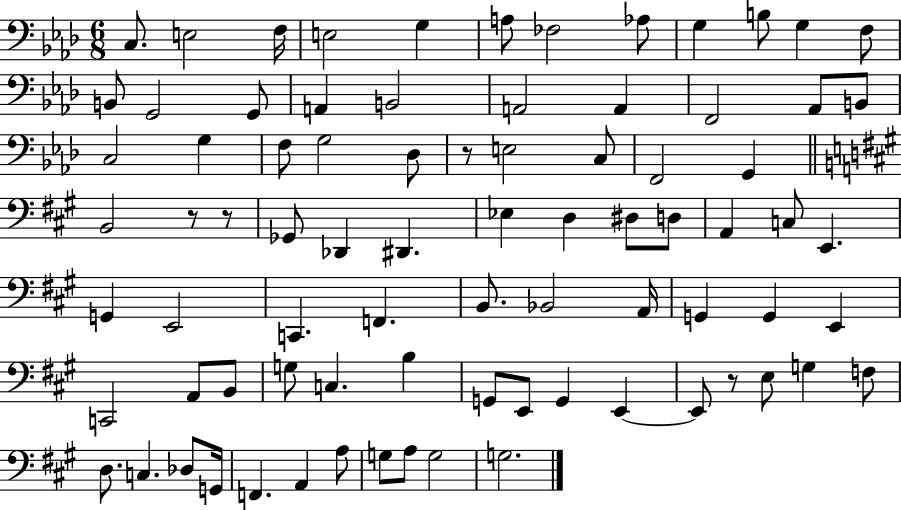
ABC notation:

X:1
T:
M:6/8
L:1/8
K:Ab clef=bass
C,3/2 =E,4 F,/2 | =E,4 G,2 | =A, _F,4 _A, | G,2 =B, G,2 F, |
=B,, G,,4 G,, | =A,,2 =B,,4 | =A,,4 =A,,2 | F,,4 A,, =B,, |
C,4 G,2 | F, G,4 D, | z =E,4 C, | F,,4 G,,2 ||
K:A clef=bass
B,,4 z z | _G,, _D,,2 ^D,,3 | _E,2 D,2 ^D, =D, | A,,2 =C, E,,3 |
=G,,2 E,,4 | =C,,3 =F,,3 | B,,3/2 _B,,4 A,,/2 | =G,,2 =G,,2 E,,2 |
=C,,4 A,, B,, | =G, =C,3 B,2 | =G,, E,, =G,,2 E,,2- | E,, z E, =G,2 =F, |
D,3/2 =C,3 _D, =G,,/2 | =F,,3 A,,2 A, | =G, A, =G,4 | =G,6 |]